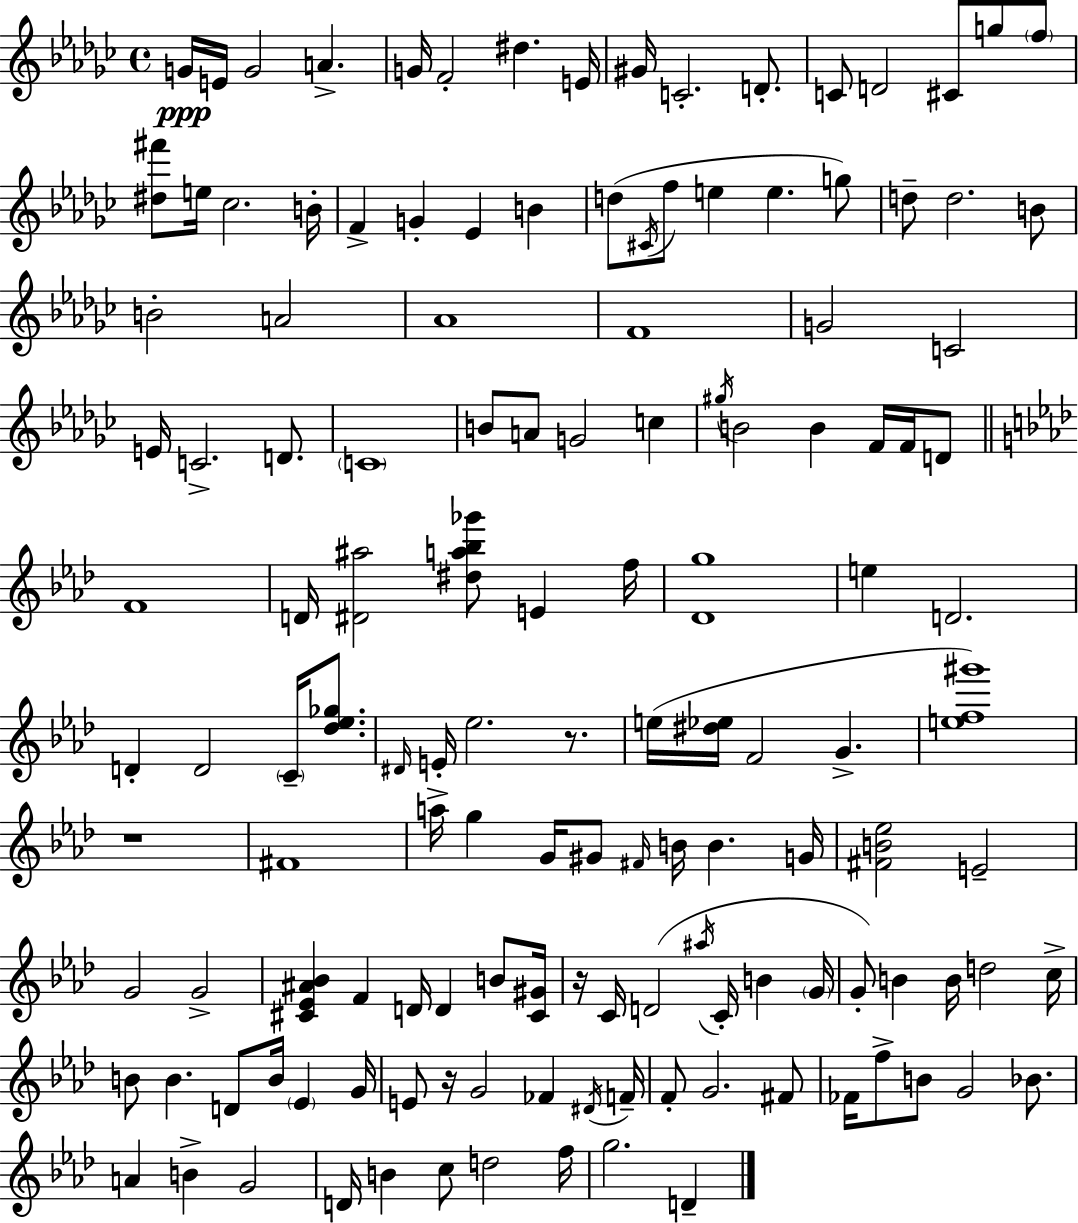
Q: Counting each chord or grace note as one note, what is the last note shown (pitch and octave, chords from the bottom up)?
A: D4